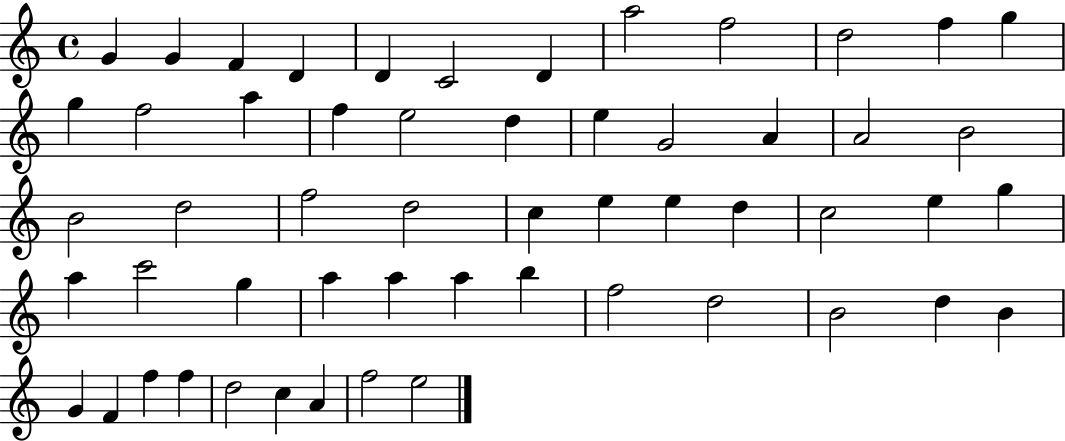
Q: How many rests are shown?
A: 0